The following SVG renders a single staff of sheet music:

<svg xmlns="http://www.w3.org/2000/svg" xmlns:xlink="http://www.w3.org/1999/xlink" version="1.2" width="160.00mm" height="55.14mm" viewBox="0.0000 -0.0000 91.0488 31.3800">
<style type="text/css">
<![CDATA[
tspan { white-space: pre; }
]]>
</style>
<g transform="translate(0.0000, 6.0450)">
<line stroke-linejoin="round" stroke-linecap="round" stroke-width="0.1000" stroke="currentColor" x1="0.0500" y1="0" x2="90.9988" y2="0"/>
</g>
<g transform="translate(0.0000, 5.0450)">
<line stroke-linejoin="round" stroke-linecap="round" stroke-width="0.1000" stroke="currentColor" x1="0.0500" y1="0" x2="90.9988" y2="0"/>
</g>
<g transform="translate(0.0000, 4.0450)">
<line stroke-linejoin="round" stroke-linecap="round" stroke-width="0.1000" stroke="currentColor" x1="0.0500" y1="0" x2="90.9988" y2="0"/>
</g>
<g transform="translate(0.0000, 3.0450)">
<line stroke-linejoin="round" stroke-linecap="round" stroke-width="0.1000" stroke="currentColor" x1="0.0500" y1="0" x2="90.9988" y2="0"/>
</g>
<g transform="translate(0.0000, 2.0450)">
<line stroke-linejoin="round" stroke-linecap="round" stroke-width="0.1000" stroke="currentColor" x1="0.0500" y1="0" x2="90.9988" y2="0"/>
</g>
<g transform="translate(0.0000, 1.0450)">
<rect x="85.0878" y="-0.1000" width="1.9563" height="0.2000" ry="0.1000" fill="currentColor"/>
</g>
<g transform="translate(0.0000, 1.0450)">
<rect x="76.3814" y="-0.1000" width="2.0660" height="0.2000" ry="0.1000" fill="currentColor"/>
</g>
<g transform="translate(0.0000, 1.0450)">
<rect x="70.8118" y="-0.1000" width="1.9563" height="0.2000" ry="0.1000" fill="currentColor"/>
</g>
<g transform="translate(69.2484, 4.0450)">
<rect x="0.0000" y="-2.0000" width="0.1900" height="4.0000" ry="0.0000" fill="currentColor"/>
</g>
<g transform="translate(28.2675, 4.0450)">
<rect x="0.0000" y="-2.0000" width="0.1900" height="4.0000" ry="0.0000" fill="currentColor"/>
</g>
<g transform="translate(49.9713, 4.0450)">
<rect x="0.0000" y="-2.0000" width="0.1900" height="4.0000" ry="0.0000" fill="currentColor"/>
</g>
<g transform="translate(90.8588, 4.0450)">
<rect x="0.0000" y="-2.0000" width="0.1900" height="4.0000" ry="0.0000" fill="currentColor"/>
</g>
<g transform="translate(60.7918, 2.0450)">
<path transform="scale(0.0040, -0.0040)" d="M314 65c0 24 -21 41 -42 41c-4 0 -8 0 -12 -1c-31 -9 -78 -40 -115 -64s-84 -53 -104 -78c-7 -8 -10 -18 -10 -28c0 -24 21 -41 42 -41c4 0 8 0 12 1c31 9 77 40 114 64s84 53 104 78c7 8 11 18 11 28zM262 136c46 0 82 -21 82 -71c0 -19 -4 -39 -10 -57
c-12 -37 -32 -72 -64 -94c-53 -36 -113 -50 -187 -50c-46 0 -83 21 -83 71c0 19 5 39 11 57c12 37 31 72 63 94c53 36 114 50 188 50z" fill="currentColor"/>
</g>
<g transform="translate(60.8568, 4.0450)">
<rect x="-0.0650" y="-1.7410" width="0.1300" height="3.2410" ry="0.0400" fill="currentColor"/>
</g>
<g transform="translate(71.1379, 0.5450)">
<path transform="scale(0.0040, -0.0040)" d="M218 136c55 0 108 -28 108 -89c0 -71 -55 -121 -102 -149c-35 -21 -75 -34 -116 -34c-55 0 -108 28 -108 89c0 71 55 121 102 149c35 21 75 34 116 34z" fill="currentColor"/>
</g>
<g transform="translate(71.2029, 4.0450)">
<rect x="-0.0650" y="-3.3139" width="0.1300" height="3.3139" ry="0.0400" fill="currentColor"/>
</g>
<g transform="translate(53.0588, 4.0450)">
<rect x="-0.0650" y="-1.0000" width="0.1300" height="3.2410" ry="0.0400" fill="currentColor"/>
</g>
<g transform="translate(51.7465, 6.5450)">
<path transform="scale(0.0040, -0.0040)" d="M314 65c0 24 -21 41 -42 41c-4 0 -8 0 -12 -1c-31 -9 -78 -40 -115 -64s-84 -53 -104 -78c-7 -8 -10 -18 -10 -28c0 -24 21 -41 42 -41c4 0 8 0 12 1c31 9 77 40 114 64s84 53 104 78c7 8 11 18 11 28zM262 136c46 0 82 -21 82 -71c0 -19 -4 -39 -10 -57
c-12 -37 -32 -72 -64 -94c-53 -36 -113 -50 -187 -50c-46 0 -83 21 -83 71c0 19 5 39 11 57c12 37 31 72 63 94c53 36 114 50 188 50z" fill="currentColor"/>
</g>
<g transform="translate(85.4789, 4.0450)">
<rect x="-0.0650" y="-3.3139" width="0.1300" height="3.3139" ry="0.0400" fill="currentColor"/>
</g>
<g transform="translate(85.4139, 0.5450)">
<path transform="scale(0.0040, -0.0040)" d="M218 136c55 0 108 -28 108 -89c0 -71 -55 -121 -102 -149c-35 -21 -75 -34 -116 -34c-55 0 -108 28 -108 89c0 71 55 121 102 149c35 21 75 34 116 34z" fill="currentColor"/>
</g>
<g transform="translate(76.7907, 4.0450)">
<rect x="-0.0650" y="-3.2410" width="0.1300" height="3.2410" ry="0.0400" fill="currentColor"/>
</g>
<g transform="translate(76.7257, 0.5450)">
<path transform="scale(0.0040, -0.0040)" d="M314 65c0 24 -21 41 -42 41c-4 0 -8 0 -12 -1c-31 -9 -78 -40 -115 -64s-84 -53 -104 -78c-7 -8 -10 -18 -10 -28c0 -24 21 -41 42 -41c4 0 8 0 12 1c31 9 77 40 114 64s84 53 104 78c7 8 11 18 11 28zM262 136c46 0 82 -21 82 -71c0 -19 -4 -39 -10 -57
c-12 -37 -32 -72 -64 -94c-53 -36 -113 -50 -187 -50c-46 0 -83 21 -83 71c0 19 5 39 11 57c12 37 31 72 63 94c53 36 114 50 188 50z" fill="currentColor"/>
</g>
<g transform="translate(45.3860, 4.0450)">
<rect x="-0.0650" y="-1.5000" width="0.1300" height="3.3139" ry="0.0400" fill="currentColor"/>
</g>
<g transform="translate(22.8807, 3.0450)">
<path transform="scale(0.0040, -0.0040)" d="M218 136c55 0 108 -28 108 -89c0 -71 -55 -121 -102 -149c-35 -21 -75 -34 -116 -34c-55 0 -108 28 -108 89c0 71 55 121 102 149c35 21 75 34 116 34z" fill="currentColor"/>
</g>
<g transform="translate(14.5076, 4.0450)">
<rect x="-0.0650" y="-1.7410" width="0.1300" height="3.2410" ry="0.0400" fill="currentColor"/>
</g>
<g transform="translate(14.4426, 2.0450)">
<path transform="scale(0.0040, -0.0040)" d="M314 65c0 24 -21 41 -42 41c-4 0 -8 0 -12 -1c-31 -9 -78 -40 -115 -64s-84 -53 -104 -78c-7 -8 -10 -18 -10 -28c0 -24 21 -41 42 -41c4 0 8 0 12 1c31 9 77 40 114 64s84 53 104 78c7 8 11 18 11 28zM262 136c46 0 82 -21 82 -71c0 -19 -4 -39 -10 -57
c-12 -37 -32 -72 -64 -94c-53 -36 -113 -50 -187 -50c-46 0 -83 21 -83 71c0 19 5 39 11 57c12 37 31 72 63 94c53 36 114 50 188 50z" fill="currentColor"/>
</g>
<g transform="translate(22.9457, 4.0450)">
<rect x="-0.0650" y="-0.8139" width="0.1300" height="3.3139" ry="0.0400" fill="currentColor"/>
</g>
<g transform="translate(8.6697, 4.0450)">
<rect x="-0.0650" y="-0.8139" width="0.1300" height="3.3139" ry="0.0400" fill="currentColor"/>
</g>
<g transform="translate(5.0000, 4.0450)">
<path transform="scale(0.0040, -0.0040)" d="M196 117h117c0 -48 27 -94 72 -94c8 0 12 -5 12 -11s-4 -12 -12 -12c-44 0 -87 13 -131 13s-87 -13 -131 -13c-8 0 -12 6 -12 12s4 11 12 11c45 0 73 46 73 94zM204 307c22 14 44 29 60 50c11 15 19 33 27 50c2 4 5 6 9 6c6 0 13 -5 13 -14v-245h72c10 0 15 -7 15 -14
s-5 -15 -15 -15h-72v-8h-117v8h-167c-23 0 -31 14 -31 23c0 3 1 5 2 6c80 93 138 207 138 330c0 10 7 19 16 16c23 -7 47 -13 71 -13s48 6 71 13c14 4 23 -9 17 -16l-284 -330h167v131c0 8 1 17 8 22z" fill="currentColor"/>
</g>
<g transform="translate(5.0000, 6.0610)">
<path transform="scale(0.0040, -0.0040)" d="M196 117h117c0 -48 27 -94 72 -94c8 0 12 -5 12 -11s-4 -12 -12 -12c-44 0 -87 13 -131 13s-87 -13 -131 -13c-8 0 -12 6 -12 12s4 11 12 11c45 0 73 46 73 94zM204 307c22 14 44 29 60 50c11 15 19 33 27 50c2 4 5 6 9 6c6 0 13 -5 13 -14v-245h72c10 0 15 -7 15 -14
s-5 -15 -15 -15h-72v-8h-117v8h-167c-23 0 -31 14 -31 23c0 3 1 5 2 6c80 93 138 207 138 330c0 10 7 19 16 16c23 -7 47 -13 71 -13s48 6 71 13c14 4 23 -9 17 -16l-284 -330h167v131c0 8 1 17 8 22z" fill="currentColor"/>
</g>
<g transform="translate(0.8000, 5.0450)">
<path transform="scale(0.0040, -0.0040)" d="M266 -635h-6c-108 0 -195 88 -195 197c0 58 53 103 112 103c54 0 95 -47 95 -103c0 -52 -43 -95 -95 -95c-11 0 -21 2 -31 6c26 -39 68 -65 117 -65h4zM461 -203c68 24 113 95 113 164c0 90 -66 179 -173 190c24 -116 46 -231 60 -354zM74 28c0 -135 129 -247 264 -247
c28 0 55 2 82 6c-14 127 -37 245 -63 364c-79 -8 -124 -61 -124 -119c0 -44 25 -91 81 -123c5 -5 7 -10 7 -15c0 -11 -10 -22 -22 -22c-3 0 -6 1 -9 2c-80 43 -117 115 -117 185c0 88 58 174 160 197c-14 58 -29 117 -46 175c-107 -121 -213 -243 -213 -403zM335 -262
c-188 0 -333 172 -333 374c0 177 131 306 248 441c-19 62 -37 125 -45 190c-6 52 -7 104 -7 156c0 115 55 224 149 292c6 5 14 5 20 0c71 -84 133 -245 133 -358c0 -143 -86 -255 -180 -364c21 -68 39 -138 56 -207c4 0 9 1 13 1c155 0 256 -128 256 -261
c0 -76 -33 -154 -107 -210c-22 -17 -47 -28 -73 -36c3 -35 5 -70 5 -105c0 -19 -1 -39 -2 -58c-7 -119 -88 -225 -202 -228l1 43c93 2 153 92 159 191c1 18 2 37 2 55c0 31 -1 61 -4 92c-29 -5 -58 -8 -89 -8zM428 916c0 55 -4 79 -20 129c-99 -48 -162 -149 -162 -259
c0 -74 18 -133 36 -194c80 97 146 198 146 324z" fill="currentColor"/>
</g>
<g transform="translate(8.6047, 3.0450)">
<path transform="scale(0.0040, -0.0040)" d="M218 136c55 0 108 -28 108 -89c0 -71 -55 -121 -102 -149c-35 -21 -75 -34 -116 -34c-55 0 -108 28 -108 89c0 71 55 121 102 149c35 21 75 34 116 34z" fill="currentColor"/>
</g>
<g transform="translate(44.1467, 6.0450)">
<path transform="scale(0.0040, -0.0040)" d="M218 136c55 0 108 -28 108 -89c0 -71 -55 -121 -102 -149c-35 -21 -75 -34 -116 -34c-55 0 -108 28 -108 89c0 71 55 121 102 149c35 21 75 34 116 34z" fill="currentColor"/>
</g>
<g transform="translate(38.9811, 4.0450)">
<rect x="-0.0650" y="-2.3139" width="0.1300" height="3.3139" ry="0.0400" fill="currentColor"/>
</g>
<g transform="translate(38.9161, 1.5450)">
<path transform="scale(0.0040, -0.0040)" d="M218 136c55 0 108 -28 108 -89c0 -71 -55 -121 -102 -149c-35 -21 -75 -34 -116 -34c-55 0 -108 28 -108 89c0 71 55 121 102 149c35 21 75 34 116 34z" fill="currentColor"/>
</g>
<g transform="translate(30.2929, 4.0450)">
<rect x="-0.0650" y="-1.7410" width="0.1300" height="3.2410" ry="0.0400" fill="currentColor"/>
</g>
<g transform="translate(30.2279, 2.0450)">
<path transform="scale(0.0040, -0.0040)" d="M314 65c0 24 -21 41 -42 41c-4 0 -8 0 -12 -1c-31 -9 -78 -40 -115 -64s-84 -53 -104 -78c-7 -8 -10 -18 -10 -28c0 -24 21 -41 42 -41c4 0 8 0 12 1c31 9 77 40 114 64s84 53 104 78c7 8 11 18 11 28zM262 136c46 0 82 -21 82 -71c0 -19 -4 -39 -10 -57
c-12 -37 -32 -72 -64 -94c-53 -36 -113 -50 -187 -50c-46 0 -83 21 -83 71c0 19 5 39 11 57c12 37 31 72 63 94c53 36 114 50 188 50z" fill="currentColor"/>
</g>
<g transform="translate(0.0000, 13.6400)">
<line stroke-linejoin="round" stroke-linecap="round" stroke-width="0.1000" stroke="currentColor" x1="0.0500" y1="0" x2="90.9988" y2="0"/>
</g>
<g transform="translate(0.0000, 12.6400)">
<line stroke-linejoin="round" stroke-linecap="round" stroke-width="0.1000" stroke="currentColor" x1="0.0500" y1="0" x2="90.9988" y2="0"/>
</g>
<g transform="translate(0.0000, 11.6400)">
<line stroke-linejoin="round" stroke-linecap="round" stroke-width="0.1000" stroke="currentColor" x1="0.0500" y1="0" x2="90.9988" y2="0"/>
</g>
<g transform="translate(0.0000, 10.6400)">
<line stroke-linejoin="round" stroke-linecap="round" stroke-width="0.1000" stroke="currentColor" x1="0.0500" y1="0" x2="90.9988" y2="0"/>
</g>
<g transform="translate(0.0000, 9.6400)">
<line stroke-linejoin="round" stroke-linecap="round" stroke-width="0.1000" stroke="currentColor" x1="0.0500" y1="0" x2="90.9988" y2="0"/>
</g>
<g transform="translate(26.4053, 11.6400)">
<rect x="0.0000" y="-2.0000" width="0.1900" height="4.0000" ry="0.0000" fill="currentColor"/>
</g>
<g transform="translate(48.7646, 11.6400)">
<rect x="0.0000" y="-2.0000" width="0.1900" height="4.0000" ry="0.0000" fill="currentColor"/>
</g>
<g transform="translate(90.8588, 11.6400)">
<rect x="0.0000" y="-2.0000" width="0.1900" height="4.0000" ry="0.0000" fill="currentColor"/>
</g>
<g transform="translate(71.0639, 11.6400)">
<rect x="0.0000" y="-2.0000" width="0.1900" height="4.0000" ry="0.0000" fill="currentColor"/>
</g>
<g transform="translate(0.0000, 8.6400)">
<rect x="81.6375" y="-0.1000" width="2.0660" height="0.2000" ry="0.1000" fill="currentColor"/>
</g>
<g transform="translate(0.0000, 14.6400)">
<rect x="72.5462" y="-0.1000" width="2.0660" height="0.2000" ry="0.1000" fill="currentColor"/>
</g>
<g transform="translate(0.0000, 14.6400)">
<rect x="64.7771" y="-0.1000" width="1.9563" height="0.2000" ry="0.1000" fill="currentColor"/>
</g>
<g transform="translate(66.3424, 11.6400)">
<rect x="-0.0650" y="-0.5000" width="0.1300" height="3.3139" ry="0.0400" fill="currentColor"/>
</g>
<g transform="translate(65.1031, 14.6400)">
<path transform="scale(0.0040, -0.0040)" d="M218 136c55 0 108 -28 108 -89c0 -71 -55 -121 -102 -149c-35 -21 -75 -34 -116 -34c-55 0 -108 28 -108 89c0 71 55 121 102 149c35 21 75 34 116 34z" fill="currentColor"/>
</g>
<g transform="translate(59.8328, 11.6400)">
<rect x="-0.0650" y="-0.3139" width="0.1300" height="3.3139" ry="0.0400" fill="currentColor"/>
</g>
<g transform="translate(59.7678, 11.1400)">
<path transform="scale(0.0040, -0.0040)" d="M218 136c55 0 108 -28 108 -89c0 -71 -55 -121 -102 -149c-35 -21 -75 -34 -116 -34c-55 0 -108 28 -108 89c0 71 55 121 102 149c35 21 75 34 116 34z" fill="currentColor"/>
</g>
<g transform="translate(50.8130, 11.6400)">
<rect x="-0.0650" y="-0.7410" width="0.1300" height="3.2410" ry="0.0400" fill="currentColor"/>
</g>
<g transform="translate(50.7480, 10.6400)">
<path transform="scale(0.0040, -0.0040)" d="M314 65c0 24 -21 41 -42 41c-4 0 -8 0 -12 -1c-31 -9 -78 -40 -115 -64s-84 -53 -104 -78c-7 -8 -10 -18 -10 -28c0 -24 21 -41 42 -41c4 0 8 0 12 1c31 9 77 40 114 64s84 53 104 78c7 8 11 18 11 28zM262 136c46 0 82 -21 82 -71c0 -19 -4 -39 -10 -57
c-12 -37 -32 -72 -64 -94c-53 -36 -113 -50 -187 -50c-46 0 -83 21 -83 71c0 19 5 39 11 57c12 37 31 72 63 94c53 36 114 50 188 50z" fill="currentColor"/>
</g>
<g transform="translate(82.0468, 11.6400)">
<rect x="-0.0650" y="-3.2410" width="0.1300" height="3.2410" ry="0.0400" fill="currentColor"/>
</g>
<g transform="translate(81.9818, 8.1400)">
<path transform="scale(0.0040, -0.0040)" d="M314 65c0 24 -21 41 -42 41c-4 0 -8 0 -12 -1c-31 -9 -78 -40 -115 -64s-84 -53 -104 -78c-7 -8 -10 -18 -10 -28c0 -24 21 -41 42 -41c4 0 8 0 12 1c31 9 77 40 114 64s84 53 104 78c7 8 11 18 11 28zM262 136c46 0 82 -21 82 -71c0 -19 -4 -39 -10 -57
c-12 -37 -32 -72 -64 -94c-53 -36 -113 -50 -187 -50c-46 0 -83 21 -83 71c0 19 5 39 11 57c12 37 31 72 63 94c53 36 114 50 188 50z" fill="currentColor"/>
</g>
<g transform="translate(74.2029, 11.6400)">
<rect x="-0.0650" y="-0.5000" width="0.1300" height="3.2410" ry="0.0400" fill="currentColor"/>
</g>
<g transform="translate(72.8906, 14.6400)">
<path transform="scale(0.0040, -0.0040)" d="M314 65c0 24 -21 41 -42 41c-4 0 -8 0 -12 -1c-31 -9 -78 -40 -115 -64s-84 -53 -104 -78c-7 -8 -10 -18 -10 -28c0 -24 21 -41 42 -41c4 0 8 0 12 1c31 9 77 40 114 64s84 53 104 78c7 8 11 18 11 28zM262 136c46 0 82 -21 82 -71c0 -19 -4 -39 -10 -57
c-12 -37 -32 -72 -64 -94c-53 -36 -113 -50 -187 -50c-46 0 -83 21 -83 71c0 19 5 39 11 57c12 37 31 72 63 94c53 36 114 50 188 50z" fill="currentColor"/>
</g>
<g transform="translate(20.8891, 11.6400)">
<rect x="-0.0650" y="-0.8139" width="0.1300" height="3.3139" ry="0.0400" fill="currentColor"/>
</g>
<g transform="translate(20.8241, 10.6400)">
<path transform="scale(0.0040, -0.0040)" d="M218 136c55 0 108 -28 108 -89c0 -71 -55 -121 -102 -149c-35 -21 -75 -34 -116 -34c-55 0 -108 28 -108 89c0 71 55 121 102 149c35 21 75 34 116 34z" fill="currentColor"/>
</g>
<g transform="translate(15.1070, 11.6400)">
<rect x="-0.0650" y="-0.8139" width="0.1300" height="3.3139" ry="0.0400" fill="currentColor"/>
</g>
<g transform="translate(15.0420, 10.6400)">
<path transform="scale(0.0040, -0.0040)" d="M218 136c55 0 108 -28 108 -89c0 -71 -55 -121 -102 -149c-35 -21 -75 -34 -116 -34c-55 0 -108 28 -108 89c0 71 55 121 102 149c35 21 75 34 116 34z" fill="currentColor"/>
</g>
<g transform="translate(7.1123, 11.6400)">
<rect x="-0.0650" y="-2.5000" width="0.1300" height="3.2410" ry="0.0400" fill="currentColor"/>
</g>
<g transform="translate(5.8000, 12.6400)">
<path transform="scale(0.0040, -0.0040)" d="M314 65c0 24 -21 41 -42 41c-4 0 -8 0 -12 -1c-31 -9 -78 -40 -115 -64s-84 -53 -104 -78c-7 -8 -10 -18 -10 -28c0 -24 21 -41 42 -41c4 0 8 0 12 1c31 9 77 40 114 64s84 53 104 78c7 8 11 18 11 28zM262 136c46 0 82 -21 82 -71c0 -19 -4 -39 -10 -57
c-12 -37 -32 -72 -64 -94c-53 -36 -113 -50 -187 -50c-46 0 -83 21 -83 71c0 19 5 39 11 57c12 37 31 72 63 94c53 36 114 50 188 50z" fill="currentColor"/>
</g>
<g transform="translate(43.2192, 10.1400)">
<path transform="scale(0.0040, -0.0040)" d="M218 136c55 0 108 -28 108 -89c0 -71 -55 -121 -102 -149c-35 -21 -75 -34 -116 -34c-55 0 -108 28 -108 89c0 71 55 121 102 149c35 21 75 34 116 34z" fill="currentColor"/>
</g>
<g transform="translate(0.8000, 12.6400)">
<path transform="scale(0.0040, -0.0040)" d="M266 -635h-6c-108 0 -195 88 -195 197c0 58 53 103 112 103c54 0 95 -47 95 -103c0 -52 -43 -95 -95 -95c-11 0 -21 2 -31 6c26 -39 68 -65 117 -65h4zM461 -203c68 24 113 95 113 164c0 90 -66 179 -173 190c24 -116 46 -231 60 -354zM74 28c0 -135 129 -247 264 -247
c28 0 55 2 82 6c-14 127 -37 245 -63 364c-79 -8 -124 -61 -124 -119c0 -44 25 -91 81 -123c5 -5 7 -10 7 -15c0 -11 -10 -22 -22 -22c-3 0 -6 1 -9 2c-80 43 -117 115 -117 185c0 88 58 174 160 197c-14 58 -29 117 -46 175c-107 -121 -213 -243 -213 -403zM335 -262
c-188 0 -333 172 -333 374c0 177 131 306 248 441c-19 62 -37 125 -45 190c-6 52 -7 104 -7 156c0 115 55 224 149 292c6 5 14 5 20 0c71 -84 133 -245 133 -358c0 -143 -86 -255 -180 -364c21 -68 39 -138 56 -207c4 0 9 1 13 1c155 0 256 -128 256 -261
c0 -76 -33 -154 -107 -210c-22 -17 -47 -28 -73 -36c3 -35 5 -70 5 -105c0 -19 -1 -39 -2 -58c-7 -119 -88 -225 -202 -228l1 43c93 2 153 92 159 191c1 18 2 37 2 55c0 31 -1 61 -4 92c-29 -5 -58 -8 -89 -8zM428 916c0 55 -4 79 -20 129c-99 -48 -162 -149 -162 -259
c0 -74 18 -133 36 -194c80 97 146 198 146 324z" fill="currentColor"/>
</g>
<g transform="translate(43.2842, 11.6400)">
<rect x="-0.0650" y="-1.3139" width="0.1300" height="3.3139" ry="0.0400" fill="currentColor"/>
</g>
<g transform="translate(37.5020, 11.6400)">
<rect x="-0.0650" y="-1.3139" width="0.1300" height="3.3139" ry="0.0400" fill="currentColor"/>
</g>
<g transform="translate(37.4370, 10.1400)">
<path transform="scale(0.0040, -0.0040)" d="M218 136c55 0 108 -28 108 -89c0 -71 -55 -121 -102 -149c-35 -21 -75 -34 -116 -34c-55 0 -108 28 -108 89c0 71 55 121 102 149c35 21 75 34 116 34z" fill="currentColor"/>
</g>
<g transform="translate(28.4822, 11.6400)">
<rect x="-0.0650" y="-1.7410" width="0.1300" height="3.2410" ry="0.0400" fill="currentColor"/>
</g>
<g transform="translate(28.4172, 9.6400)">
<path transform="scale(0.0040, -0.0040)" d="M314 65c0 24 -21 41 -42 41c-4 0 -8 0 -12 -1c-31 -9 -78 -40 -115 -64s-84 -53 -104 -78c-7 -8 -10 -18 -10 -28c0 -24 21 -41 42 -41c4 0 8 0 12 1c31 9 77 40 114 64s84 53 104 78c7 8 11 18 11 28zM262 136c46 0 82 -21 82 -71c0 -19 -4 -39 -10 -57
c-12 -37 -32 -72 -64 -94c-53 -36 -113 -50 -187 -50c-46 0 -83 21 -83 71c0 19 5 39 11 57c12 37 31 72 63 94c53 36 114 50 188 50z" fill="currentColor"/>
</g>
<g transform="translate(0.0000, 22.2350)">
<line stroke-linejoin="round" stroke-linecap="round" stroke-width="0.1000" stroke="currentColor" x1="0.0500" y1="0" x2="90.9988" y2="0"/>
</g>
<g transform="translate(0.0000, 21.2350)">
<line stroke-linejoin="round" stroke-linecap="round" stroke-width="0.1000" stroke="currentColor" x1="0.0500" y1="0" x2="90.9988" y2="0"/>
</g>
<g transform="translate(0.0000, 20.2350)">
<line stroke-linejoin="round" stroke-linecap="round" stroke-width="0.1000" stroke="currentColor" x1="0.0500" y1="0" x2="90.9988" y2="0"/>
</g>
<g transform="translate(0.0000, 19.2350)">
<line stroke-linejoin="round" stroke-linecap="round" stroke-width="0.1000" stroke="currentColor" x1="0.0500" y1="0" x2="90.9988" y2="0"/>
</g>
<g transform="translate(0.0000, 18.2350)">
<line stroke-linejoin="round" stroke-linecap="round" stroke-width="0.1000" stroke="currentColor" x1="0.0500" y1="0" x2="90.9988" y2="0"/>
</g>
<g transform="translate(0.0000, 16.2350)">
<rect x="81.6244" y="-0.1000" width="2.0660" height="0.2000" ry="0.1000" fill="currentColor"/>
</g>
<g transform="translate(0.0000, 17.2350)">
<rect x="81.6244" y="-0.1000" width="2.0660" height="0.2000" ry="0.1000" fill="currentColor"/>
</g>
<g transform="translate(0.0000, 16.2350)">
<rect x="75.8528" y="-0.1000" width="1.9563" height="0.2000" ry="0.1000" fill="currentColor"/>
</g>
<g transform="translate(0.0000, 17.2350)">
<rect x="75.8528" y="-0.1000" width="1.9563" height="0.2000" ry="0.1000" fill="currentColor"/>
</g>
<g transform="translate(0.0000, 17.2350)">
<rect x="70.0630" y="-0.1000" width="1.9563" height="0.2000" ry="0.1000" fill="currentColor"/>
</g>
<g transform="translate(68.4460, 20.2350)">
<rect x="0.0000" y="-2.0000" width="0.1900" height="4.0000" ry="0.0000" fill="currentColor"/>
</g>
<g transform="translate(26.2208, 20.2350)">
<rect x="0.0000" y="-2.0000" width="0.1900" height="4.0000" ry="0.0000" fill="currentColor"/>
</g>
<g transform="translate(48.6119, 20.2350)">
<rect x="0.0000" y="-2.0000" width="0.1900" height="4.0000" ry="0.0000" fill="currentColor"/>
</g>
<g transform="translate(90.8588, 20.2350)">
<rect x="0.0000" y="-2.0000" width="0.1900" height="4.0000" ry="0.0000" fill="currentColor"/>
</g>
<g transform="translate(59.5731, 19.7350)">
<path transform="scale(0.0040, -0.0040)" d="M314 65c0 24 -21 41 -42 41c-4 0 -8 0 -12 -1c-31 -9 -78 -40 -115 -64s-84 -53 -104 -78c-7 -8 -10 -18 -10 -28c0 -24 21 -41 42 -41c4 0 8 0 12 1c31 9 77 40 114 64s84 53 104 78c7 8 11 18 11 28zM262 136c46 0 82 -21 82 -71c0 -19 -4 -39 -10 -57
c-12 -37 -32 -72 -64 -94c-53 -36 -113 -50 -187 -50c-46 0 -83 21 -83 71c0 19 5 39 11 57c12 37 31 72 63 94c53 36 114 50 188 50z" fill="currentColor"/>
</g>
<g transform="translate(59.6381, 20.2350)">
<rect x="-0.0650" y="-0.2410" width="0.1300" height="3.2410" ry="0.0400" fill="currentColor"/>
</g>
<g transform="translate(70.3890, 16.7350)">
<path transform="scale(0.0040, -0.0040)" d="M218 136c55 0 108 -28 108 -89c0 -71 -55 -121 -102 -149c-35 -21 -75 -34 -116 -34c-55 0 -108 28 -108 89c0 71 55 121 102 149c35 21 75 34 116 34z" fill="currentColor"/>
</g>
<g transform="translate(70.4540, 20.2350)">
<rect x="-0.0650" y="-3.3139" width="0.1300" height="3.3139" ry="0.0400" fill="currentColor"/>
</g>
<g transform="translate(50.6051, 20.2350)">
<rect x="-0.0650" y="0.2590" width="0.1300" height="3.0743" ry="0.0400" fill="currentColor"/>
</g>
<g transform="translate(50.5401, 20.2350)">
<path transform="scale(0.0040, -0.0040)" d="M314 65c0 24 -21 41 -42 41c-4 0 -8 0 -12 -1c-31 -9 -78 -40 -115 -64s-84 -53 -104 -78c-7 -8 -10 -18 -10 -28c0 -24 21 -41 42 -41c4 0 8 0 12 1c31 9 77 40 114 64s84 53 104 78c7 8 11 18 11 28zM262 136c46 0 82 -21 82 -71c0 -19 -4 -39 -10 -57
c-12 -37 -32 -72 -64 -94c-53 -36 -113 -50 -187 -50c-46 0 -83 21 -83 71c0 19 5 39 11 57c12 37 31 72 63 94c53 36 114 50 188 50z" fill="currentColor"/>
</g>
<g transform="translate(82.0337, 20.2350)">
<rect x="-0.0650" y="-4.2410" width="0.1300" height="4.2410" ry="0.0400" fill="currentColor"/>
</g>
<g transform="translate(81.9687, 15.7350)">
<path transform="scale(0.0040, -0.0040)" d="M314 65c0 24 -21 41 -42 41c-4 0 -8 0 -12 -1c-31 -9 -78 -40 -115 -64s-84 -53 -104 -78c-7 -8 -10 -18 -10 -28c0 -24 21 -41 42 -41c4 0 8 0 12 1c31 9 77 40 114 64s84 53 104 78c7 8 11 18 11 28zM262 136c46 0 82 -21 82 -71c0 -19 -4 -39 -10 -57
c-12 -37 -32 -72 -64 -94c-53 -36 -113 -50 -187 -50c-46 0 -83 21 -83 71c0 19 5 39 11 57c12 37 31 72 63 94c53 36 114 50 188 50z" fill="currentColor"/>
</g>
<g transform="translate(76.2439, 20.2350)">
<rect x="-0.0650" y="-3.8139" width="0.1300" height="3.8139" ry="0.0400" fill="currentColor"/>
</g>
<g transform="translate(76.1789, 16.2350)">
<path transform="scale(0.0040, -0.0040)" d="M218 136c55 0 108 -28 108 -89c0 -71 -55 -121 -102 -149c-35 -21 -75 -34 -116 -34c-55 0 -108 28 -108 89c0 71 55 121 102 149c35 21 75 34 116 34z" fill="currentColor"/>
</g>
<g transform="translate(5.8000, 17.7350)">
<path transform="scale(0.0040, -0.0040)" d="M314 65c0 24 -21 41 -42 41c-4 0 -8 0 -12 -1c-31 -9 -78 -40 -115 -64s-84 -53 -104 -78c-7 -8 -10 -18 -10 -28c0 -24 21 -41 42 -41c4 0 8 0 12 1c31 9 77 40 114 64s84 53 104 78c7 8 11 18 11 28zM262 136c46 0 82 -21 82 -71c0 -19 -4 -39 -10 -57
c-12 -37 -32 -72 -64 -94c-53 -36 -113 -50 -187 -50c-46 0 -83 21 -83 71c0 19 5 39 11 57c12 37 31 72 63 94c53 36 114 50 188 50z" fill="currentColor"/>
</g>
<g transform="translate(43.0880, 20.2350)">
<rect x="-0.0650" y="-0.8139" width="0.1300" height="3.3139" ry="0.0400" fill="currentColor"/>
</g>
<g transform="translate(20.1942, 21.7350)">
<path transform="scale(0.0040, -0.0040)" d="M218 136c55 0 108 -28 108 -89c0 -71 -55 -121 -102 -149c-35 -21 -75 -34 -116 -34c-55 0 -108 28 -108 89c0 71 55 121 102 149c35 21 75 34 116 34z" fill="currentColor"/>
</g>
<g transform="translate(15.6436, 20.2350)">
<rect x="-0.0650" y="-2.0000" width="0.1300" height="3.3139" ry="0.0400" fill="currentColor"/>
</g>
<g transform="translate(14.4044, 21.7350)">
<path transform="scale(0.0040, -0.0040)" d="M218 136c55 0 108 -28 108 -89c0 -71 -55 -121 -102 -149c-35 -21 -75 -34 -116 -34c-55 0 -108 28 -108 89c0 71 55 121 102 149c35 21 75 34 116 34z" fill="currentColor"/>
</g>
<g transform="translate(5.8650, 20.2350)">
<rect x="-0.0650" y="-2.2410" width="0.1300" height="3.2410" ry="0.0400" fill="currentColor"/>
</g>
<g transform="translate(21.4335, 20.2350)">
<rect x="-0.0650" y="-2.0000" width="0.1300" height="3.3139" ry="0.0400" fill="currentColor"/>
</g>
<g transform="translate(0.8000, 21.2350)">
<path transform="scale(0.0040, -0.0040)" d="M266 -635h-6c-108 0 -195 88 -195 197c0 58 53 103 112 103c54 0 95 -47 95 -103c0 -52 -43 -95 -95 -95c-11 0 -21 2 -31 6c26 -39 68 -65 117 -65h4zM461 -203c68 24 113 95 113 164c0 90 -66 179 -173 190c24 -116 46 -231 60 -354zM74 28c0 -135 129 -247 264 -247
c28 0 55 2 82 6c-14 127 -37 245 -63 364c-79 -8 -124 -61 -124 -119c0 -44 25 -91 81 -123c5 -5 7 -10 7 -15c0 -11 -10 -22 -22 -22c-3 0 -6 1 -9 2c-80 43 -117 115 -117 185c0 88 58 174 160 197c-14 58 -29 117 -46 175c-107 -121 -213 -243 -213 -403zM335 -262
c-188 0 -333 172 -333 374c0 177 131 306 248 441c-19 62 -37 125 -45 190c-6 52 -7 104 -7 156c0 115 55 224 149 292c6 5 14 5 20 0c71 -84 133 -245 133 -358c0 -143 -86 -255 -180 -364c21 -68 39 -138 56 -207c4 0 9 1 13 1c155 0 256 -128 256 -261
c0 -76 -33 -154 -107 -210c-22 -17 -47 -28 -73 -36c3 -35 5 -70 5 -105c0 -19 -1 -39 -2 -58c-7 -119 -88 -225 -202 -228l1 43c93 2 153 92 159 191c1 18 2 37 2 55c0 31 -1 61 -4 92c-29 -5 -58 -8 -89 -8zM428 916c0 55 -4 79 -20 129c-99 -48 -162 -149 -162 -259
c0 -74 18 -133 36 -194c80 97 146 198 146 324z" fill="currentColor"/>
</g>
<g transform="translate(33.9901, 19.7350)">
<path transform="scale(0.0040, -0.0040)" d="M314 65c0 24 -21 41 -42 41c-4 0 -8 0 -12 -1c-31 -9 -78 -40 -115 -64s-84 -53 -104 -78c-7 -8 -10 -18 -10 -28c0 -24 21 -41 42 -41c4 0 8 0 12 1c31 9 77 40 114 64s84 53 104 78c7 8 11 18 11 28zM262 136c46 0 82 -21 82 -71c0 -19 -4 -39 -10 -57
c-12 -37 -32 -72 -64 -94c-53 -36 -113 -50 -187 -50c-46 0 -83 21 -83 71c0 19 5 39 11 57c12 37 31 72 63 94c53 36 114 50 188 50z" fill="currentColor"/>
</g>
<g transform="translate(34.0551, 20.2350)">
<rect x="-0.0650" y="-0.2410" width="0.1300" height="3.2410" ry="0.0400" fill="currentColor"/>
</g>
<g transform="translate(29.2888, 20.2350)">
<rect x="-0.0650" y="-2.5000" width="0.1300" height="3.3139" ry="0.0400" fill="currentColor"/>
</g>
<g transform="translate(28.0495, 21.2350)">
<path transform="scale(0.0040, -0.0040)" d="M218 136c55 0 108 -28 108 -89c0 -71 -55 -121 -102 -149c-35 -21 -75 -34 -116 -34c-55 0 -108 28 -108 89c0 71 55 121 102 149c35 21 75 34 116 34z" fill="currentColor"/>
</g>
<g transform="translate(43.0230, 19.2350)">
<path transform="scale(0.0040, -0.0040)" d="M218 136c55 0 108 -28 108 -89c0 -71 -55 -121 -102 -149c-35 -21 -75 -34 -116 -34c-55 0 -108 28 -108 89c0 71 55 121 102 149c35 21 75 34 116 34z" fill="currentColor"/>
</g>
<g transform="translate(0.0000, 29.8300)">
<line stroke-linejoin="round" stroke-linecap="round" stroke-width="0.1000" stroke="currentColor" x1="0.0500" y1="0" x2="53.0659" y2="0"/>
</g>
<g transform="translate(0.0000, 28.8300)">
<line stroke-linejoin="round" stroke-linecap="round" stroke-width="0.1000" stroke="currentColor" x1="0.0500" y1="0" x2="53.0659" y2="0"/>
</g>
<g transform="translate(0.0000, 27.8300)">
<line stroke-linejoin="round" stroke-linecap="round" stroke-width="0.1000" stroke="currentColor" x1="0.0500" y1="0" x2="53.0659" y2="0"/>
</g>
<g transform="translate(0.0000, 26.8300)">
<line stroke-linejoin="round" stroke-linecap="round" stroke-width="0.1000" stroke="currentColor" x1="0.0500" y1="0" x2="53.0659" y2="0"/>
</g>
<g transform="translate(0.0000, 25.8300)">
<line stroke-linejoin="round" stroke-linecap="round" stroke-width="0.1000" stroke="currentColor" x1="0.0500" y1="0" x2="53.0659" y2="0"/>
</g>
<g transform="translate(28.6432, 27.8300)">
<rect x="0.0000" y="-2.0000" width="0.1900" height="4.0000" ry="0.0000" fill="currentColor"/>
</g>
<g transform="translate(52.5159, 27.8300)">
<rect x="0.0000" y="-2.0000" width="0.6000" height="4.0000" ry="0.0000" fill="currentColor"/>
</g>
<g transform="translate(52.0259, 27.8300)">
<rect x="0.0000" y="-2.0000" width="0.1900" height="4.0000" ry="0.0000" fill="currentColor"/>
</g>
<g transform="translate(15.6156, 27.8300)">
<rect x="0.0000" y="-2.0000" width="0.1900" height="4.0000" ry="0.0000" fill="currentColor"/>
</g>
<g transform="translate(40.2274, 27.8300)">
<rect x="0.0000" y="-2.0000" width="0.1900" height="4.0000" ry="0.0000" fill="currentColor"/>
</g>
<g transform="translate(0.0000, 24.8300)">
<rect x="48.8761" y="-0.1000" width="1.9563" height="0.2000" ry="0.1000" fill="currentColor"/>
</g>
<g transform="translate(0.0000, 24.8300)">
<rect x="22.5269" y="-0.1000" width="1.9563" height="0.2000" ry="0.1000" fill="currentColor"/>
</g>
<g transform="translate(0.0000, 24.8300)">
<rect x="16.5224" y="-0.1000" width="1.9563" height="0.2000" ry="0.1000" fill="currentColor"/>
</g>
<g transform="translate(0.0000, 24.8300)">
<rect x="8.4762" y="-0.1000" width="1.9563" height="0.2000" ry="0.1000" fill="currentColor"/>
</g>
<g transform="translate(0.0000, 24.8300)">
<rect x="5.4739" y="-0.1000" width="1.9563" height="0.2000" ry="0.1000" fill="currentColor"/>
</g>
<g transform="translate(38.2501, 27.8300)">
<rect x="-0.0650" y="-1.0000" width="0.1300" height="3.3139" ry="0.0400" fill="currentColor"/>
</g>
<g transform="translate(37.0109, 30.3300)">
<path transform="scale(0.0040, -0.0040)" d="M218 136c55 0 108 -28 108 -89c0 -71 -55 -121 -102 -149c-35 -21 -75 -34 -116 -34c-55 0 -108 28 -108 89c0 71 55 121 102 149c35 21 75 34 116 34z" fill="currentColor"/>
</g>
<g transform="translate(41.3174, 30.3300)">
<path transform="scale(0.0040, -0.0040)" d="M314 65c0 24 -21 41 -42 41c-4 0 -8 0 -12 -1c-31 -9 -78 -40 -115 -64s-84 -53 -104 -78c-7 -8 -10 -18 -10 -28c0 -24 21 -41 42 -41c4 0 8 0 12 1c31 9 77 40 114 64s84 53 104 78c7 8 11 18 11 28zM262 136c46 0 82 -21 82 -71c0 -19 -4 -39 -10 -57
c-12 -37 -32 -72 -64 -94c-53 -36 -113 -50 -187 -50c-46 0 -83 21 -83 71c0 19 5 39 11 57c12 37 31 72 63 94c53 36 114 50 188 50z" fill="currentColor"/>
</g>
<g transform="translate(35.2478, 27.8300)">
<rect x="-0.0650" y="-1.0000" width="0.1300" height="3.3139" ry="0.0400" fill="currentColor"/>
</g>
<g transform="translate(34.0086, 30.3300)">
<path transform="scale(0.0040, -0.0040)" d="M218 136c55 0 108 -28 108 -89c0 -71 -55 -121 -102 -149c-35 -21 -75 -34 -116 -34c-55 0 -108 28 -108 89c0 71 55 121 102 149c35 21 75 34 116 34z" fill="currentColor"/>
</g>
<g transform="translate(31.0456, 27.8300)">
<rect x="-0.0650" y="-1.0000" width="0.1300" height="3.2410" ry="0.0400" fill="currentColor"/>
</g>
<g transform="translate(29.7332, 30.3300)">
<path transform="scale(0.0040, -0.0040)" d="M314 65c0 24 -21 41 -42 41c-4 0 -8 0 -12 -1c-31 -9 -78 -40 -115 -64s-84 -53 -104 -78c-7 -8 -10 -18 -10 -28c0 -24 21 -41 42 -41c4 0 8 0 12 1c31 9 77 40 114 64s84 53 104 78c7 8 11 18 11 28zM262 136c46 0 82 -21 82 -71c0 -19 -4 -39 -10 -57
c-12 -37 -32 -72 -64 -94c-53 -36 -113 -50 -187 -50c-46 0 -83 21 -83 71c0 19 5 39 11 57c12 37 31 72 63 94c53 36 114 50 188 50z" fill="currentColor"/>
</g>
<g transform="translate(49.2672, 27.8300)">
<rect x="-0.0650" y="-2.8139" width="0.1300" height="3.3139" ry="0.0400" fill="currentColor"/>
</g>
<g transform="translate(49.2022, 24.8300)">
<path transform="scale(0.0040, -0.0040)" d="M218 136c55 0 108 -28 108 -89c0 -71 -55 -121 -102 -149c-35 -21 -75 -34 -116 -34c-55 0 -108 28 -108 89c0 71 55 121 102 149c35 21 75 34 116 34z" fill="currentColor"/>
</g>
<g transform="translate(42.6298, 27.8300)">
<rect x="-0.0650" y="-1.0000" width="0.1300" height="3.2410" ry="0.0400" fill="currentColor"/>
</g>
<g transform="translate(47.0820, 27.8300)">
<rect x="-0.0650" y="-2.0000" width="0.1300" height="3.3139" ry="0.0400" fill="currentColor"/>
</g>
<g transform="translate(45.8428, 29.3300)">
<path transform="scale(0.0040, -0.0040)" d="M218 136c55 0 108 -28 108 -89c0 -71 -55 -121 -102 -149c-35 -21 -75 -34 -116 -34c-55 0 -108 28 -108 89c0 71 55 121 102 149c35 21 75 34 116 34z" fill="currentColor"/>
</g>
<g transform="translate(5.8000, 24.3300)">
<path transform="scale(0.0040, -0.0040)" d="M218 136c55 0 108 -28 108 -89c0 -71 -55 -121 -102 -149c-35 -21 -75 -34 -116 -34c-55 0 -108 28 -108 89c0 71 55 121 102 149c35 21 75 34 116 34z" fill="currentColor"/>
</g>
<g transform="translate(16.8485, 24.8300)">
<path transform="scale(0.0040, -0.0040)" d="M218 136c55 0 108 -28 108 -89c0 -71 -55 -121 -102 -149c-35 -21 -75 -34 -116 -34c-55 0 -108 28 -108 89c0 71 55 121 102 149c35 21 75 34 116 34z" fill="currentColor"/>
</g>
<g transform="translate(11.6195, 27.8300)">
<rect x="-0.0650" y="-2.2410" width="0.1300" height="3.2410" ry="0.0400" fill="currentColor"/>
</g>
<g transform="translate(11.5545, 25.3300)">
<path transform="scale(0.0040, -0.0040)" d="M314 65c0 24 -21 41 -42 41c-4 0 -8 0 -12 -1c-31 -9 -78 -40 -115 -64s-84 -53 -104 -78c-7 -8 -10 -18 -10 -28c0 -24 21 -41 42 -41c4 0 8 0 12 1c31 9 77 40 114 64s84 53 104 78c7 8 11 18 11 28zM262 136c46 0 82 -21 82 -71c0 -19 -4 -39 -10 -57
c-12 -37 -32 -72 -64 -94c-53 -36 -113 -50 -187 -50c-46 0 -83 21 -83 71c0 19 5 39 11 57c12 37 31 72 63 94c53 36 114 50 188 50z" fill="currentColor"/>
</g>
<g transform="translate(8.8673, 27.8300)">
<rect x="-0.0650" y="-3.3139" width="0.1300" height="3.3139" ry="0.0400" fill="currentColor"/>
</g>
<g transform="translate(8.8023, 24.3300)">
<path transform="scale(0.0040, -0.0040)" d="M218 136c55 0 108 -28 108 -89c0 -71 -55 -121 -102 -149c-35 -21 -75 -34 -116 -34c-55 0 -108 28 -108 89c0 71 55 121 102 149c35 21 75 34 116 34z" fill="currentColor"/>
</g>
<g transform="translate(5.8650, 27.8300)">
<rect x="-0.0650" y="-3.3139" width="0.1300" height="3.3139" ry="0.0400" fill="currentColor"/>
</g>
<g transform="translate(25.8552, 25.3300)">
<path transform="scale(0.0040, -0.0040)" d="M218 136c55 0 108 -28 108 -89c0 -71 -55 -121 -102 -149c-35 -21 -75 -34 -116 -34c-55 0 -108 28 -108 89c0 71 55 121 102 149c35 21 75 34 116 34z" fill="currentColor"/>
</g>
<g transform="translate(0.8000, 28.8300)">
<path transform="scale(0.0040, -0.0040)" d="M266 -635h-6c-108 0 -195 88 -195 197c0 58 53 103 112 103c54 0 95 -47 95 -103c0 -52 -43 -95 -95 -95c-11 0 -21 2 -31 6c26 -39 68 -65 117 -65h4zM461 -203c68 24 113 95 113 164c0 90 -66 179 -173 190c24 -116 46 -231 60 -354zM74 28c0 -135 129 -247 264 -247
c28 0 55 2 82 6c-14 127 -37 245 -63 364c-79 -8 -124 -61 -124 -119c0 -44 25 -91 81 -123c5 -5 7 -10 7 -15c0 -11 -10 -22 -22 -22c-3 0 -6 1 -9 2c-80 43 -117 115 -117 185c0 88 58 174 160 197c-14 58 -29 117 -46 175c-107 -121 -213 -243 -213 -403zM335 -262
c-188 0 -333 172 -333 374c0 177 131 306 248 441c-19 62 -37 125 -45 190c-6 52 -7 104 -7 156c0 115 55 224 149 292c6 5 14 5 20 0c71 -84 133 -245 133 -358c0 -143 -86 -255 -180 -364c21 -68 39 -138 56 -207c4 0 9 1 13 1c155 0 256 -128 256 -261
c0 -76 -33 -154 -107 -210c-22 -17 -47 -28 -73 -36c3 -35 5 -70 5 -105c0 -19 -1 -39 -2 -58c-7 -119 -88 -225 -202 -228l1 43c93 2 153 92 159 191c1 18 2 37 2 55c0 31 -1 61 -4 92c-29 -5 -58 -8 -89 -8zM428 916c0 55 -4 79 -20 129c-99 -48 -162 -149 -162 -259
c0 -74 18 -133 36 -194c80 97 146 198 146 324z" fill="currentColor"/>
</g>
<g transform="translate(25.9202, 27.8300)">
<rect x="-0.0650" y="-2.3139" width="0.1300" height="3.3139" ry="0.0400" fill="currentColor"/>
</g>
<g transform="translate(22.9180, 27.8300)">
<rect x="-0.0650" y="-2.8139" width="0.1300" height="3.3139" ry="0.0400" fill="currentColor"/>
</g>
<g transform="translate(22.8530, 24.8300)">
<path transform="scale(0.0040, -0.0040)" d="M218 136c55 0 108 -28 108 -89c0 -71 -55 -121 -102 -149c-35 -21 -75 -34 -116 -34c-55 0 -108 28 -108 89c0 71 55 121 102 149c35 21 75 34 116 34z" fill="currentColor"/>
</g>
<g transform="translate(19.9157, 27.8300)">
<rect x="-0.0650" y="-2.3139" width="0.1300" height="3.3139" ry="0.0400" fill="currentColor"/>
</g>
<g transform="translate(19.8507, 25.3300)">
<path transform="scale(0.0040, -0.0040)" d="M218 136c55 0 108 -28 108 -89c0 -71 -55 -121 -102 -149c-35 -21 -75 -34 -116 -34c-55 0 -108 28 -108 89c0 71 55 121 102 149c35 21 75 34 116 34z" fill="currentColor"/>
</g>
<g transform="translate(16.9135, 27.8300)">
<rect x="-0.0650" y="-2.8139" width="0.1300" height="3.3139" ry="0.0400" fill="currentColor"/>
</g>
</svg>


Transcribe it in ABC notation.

X:1
T:
M:4/4
L:1/8
K:C
d2 f4 d2 | f4 g2 E2 | D4 f4 | b2 b4 b2 |
G4 d2 d2 | f4 e2 e2 | d4 c2 C2 | C4 b4 |
g4 F2 F2 | G2 c4 d2 | B4 c4 | b2 c'2 d'4 |
b2 b2 g4 | a2 g2 a2 g2 | D4 D2 D2 | D4 F2 a2 |]